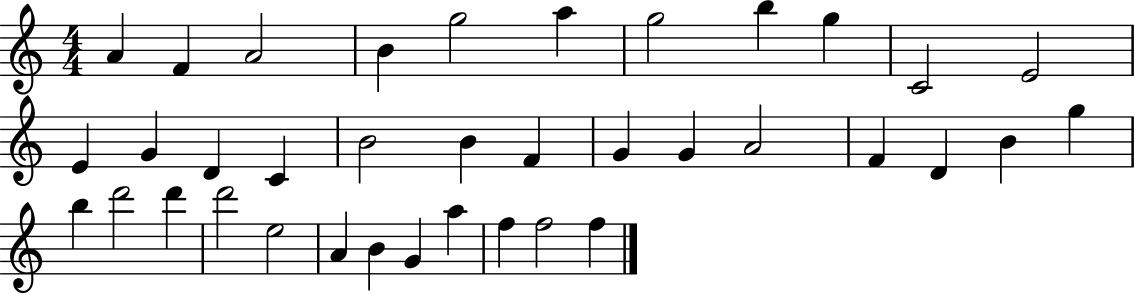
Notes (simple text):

A4/q F4/q A4/h B4/q G5/h A5/q G5/h B5/q G5/q C4/h E4/h E4/q G4/q D4/q C4/q B4/h B4/q F4/q G4/q G4/q A4/h F4/q D4/q B4/q G5/q B5/q D6/h D6/q D6/h E5/h A4/q B4/q G4/q A5/q F5/q F5/h F5/q